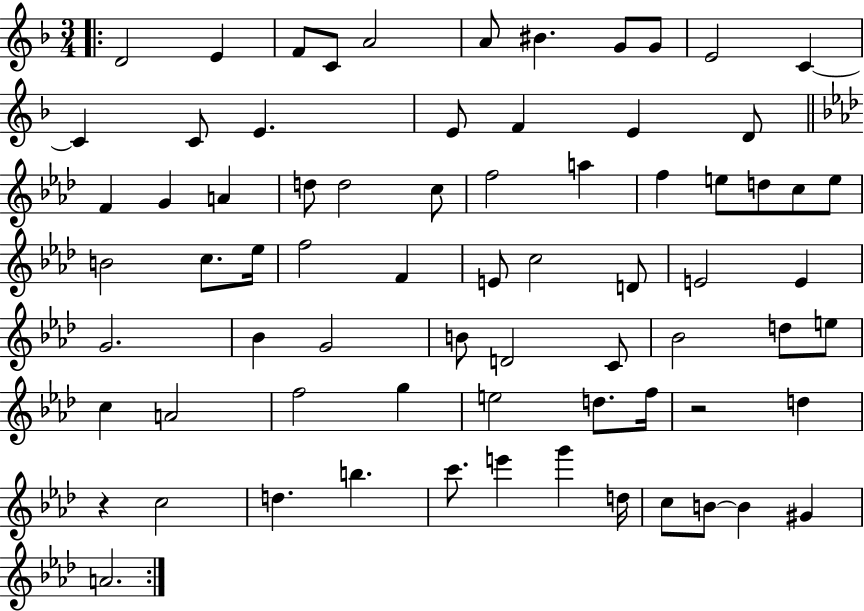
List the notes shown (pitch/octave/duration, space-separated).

D4/h E4/q F4/e C4/e A4/h A4/e B#4/q. G4/e G4/e E4/h C4/q C4/q C4/e E4/q. E4/e F4/q E4/q D4/e F4/q G4/q A4/q D5/e D5/h C5/e F5/h A5/q F5/q E5/e D5/e C5/e E5/e B4/h C5/e. Eb5/s F5/h F4/q E4/e C5/h D4/e E4/h E4/q G4/h. Bb4/q G4/h B4/e D4/h C4/e Bb4/h D5/e E5/e C5/q A4/h F5/h G5/q E5/h D5/e. F5/s R/h D5/q R/q C5/h D5/q. B5/q. C6/e. E6/q G6/q D5/s C5/e B4/e B4/q G#4/q A4/h.